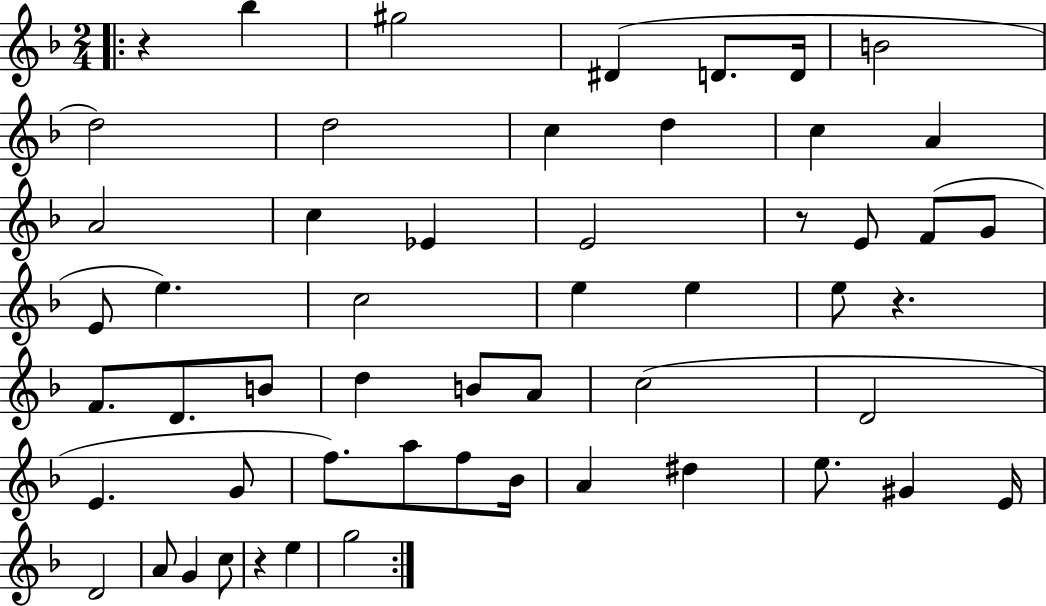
X:1
T:
M:2/4
L:1/8
K:F
|: z2 b2 | ^g4 | (^D2 =D3/2 =D/2 | =B4 |
d4) | d4 | c2 d2 | c2 A2 |
A4 | c2 _E2 | E4 | z E (F G |
E e3) | c4 | e2 e2 | e z3 |
F3/2 D3/2 =B | d2 =B A | (c4 | D4 |
E3 G | f3/2) a f B/2 | A2 ^d2 | e3/2 ^G2 E/2 |
D4 | A G2 c | z2 e2 | g4 :|